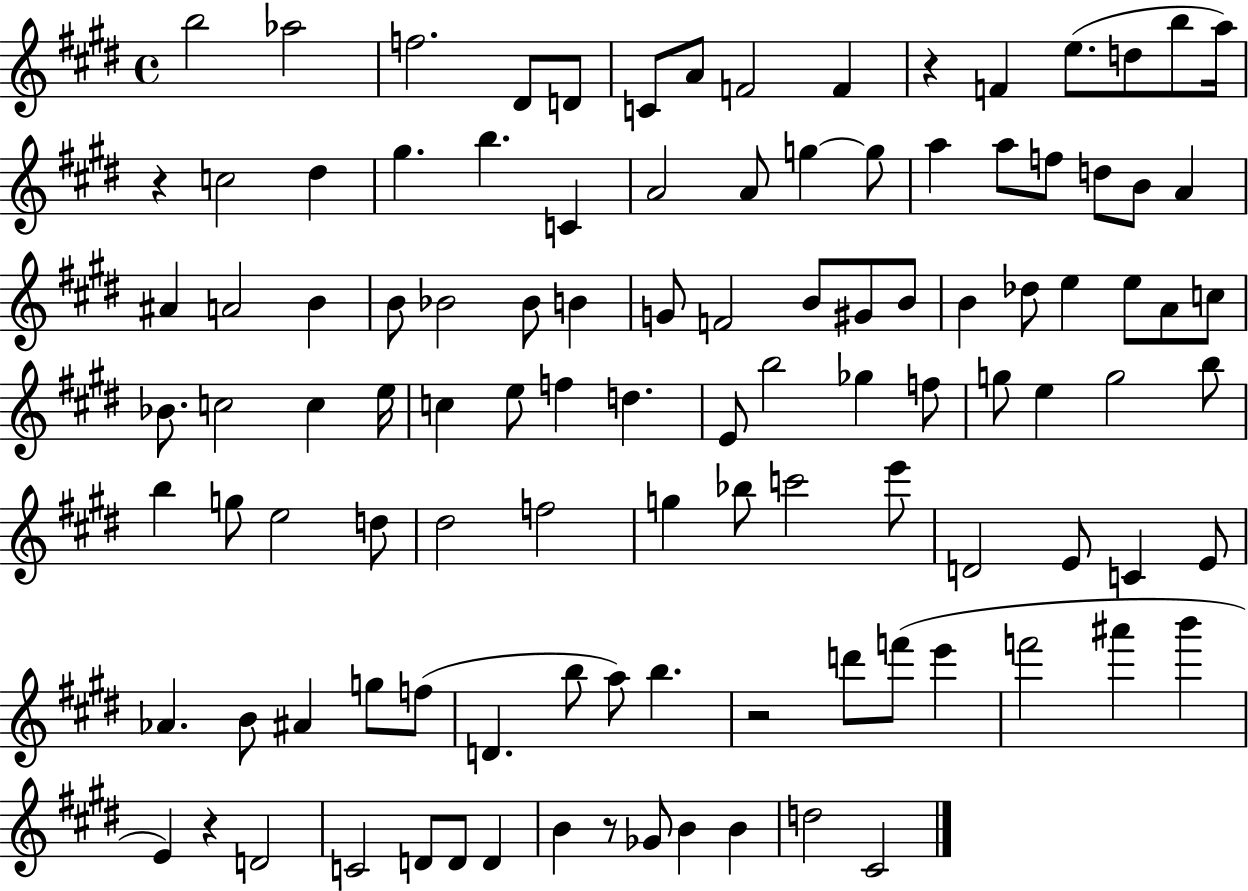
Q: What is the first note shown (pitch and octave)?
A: B5